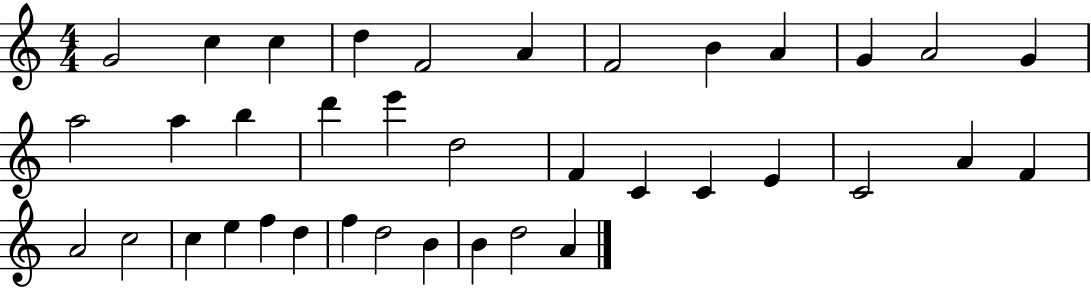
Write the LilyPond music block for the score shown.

{
  \clef treble
  \numericTimeSignature
  \time 4/4
  \key c \major
  g'2 c''4 c''4 | d''4 f'2 a'4 | f'2 b'4 a'4 | g'4 a'2 g'4 | \break a''2 a''4 b''4 | d'''4 e'''4 d''2 | f'4 c'4 c'4 e'4 | c'2 a'4 f'4 | \break a'2 c''2 | c''4 e''4 f''4 d''4 | f''4 d''2 b'4 | b'4 d''2 a'4 | \break \bar "|."
}